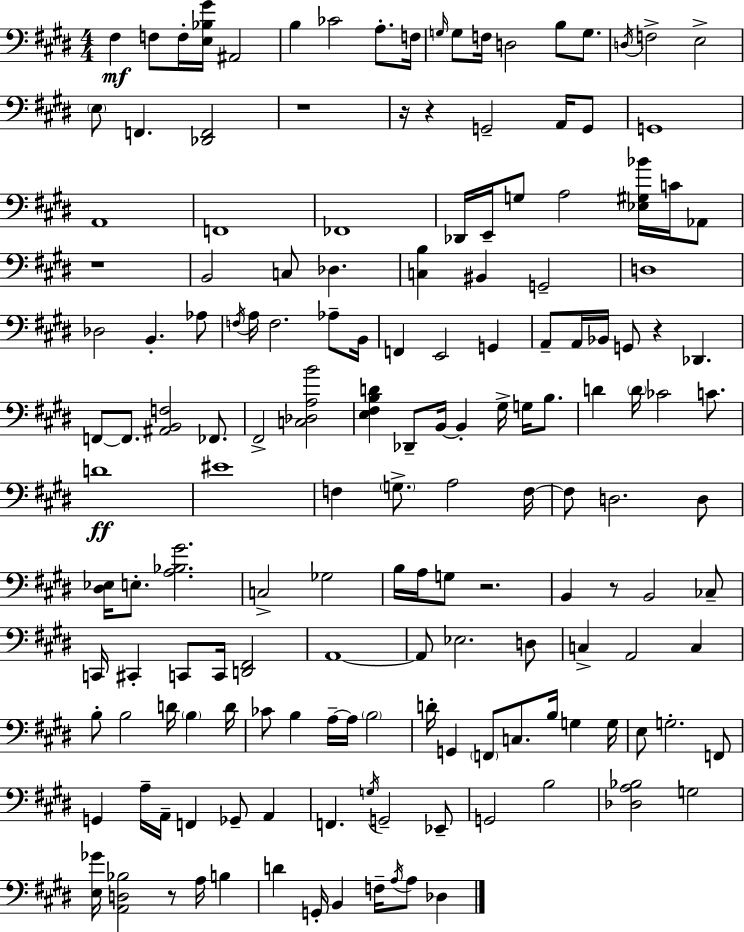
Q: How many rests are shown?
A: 8